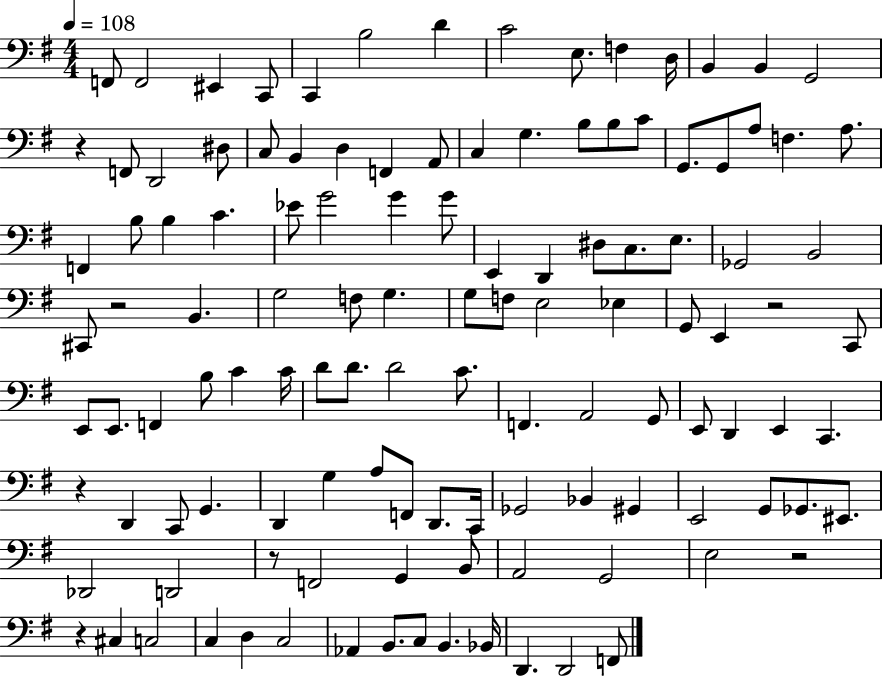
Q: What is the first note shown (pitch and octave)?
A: F2